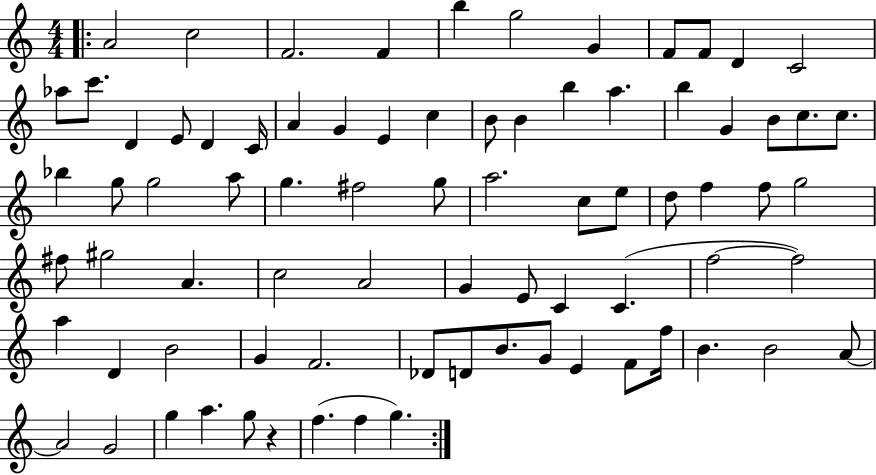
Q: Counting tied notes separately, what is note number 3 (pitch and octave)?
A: F4